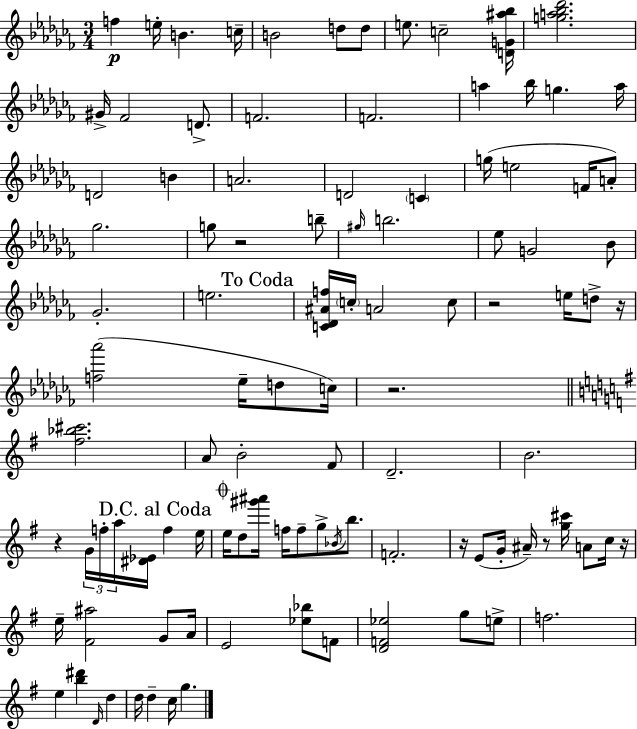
F5/q E5/s B4/q. C5/s B4/h D5/e D5/e E5/e. C5/h [D4,G4,A#5,Bb5]/s [G5,A5,Bb5,Db6]/h. G#4/s Fb4/h D4/e. F4/h. F4/h. A5/q Bb5/s G5/q. A5/s D4/h B4/q A4/h. D4/h C4/q G5/s E5/h F4/s A4/e Gb5/h. G5/e R/h B5/e {G#5/s} B5/h. Eb5/e G4/h Bb4/e Gb4/h. E5/h. [C4,Db4,A#4,F5]/s C5/s A4/h C5/e R/h E5/s D5/e R/s [F5,Ab6]/h Eb5/s D5/e C5/s R/h. [F#5,Bb5,C#6]/h. A4/e B4/h F#4/e D4/h. B4/h. R/q 3(G4/s F5/s A5/s) [D#4,Eb4]/s F5/q E5/s E5/s D5/e [G#6,A#6]/s F5/s F5/e G5/e {Bb4/s} B5/e. F4/h. R/s E4/e G4/s A#4/s R/e [G5,C#6]/s A4/e C5/s R/s E5/s [F#4,A#5]/h G4/e A4/s E4/h [Eb5,Bb5]/e F4/e [D4,F4,Eb5]/h G5/e E5/e F5/h. E5/q [B5,D#6]/q {D4/s} D5/q D5/s D5/q C5/s G5/q.